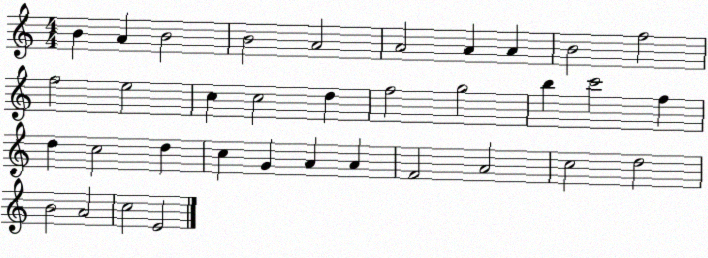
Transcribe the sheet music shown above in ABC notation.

X:1
T:
M:4/4
L:1/8
K:C
B2 A2 B4 | B4 A4 | A4 A2 A2 | B4 f4 |
f4 e4 | c2 c4 d2 | f4 g4 | b2 c'4 f2 |
d2 c4 d2 | c2 G2 A2 A2 | F4 A4 | c4 d4 |
B4 A4 | c4 E4 |]